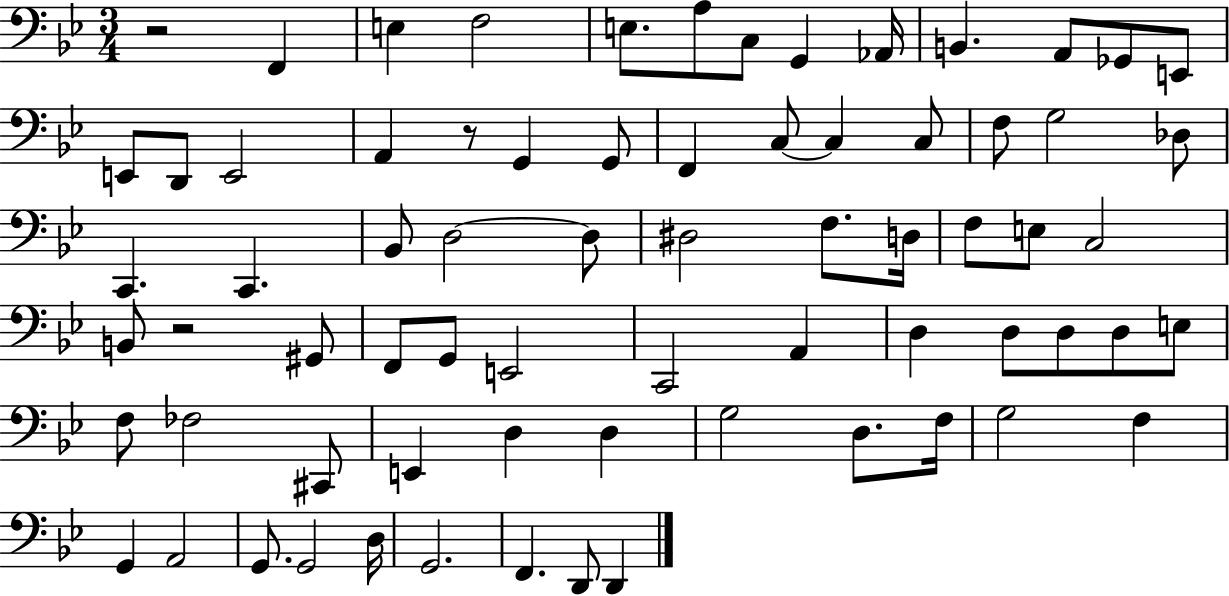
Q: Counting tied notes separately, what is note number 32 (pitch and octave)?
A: F3